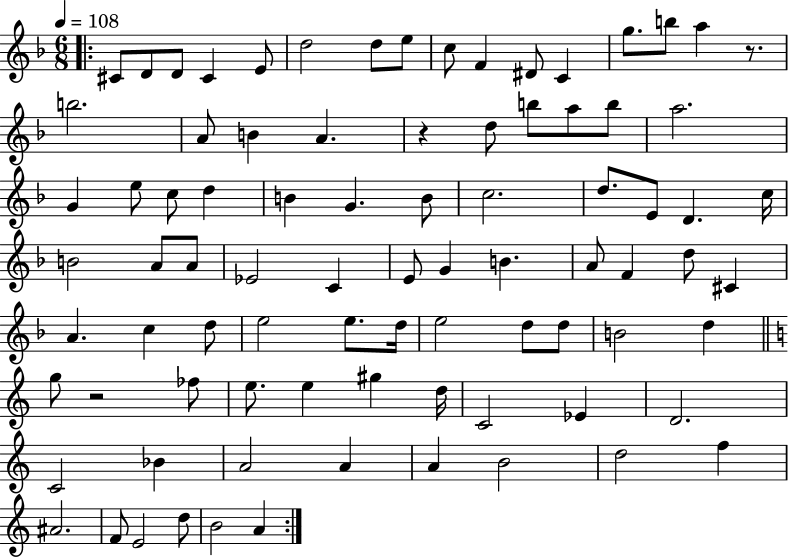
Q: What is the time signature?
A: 6/8